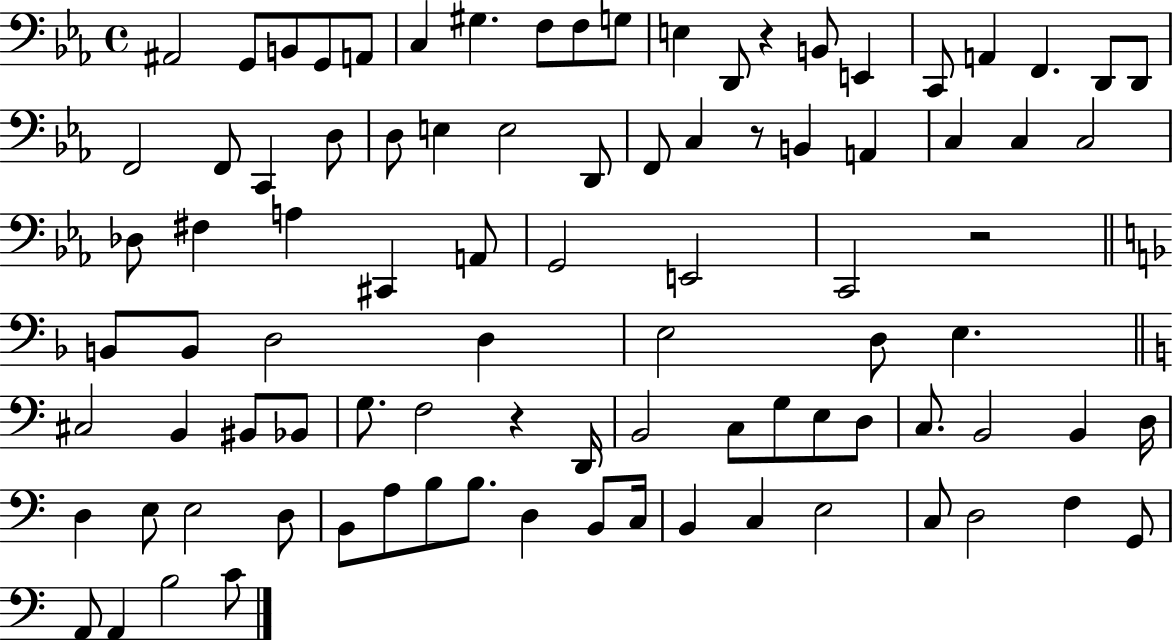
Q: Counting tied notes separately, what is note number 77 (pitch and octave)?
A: B2